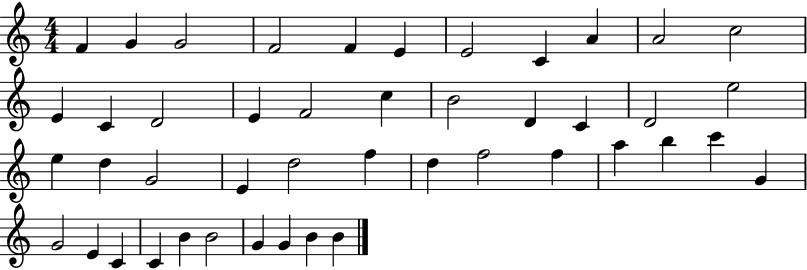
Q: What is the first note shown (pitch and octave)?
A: F4